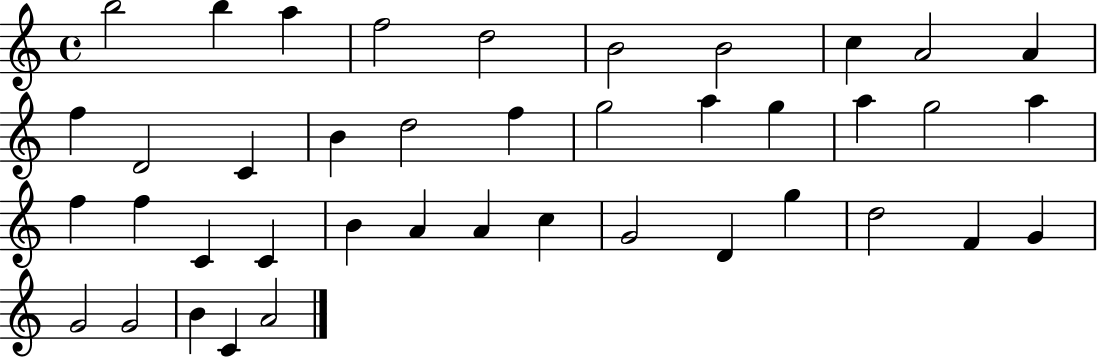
B5/h B5/q A5/q F5/h D5/h B4/h B4/h C5/q A4/h A4/q F5/q D4/h C4/q B4/q D5/h F5/q G5/h A5/q G5/q A5/q G5/h A5/q F5/q F5/q C4/q C4/q B4/q A4/q A4/q C5/q G4/h D4/q G5/q D5/h F4/q G4/q G4/h G4/h B4/q C4/q A4/h